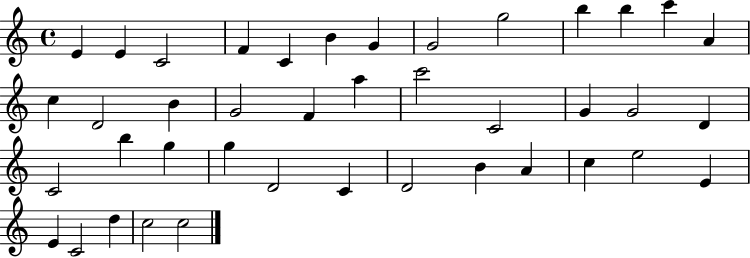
X:1
T:
M:C
L:1/8
K:C
E2 E2 C4 | F2 C2 B2 G2 | G4 g4 | b2 b2 c'2 A2 |
c2 D4 B2 | G4 F2 a2 | c'4 C4 | G2 G4 D2 |
C4 b2 g2 | g2 D4 C2 | D4 B2 A2 | c2 e4 E2 |
E2 C4 d2 | c4 c4 |]